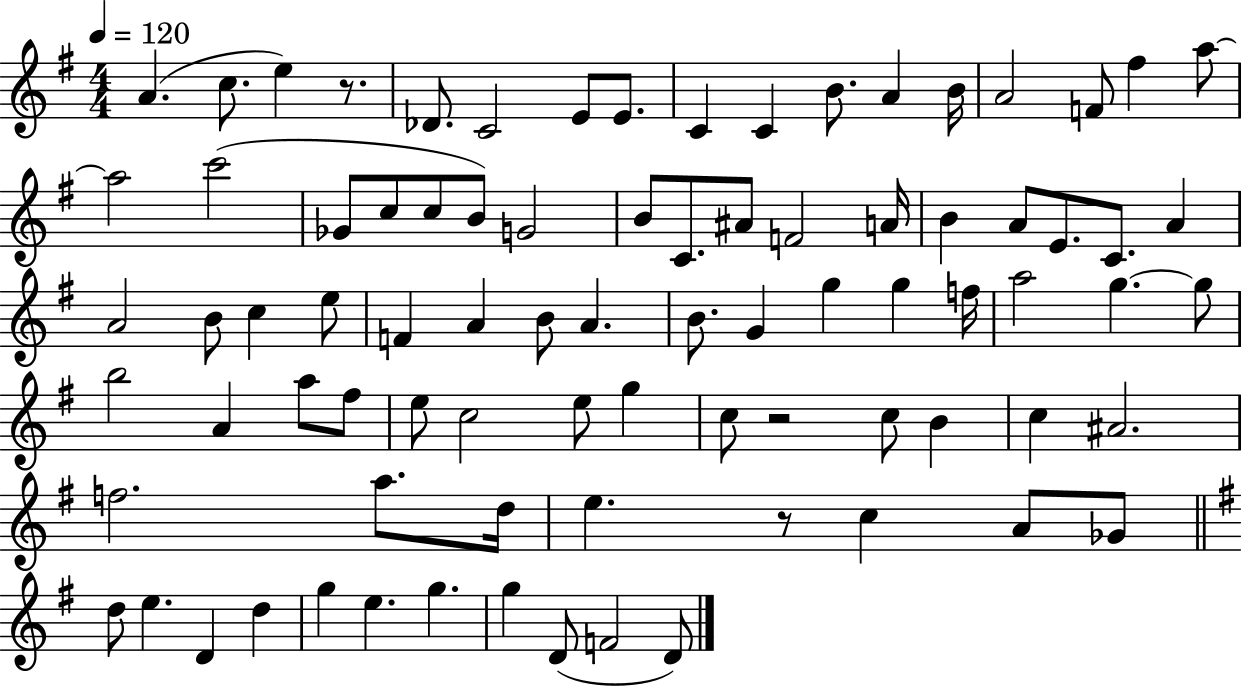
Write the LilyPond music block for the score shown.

{
  \clef treble
  \numericTimeSignature
  \time 4/4
  \key g \major
  \tempo 4 = 120
  a'4.( c''8. e''4) r8. | des'8. c'2 e'8 e'8. | c'4 c'4 b'8. a'4 b'16 | a'2 f'8 fis''4 a''8~ | \break a''2 c'''2( | ges'8 c''8 c''8 b'8) g'2 | b'8 c'8. ais'8 f'2 a'16 | b'4 a'8 e'8. c'8. a'4 | \break a'2 b'8 c''4 e''8 | f'4 a'4 b'8 a'4. | b'8. g'4 g''4 g''4 f''16 | a''2 g''4.~ g''8 | \break b''2 a'4 a''8 fis''8 | e''8 c''2 e''8 g''4 | c''8 r2 c''8 b'4 | c''4 ais'2. | \break f''2. a''8. d''16 | e''4. r8 c''4 a'8 ges'8 | \bar "||" \break \key g \major d''8 e''4. d'4 d''4 | g''4 e''4. g''4. | g''4 d'8( f'2 d'8) | \bar "|."
}